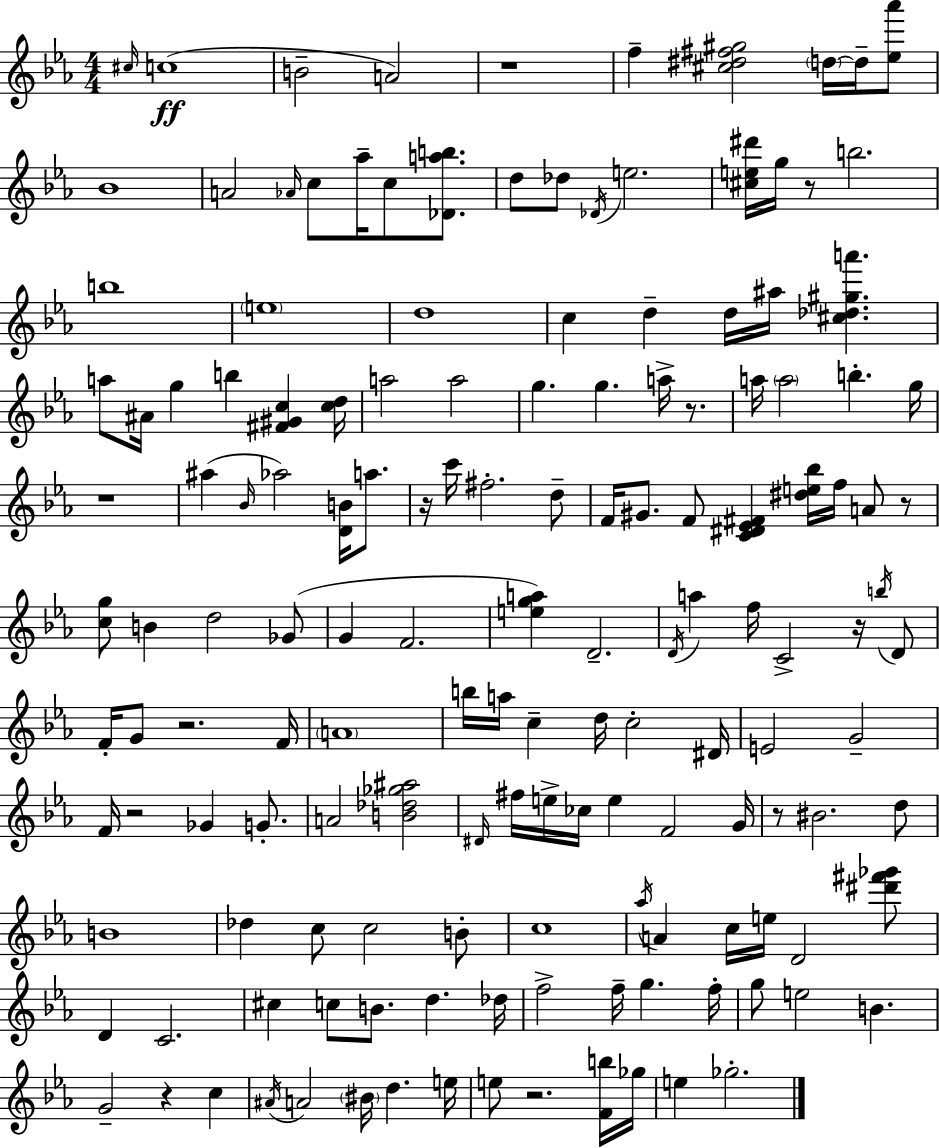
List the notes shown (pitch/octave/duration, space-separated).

{C#5/s} C5/w B4/h A4/h R/w F5/q [C#5,D#5,F#5,G#5]/h D5/s D5/s [Eb5,Ab6]/e Bb4/w A4/h {Ab4/s} C5/e Ab5/s C5/e [Db4,A5,B5]/e. D5/e Db5/e {Db4/s} E5/h. [C#5,E5,D#6]/s G5/s R/e B5/h. B5/w E5/w D5/w C5/q D5/q D5/s A#5/s [C#5,Db5,G#5,A6]/q. A5/e A#4/s G5/q B5/q [F#4,G#4,C5]/q [C5,D5]/s A5/h A5/h G5/q. G5/q. A5/s R/e. A5/s A5/h B5/q. G5/s R/w A#5/q {Bb4/s} Ab5/h [D4,B4]/s A5/e. R/s C6/s F#5/h. D5/e F4/s G#4/e. F4/e [C4,D#4,Eb4,F#4]/q [D#5,E5,Bb5]/s F5/s A4/e R/e [C5,G5]/e B4/q D5/h Gb4/e G4/q F4/h. [E5,G5,A5]/q D4/h. {D4/s} A5/q F5/s C4/h R/s {B5/s} D4/e F4/s G4/e R/h. F4/s A4/w B5/s A5/s C5/q D5/s C5/h D#4/s E4/h G4/h F4/s R/h Gb4/q G4/e. A4/h [B4,Db5,Gb5,A#5]/h {D#4/s} F#5/s E5/s Cb5/s E5/q F4/h G4/s R/e B#4/h. D5/e B4/w Db5/q C5/e C5/h B4/e C5/w {Ab5/s} A4/q C5/s E5/s D4/h [D#6,F#6,Gb6]/e D4/q C4/h. C#5/q C5/e B4/e. D5/q. Db5/s F5/h F5/s G5/q. F5/s G5/e E5/h B4/q. G4/h R/q C5/q {A#4/s} A4/h B#4/s D5/q. E5/s E5/e R/h. [F4,B5]/s Gb5/s E5/q Gb5/h.